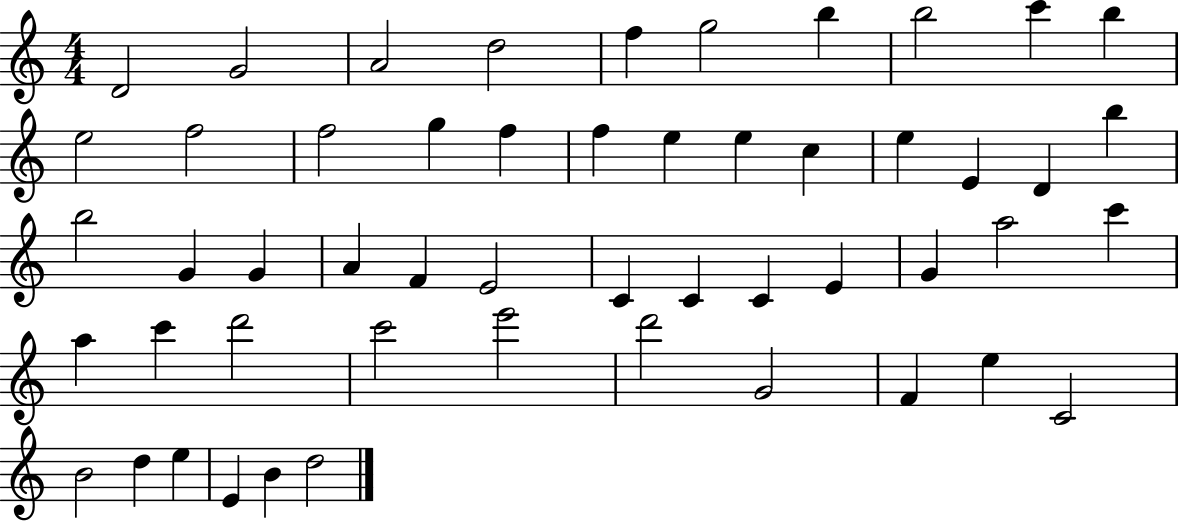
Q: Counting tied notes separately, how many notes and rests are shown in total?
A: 52